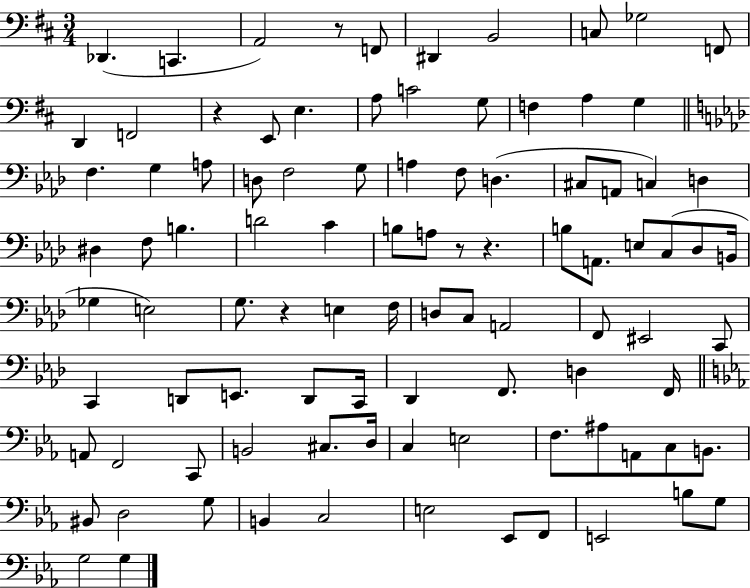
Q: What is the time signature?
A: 3/4